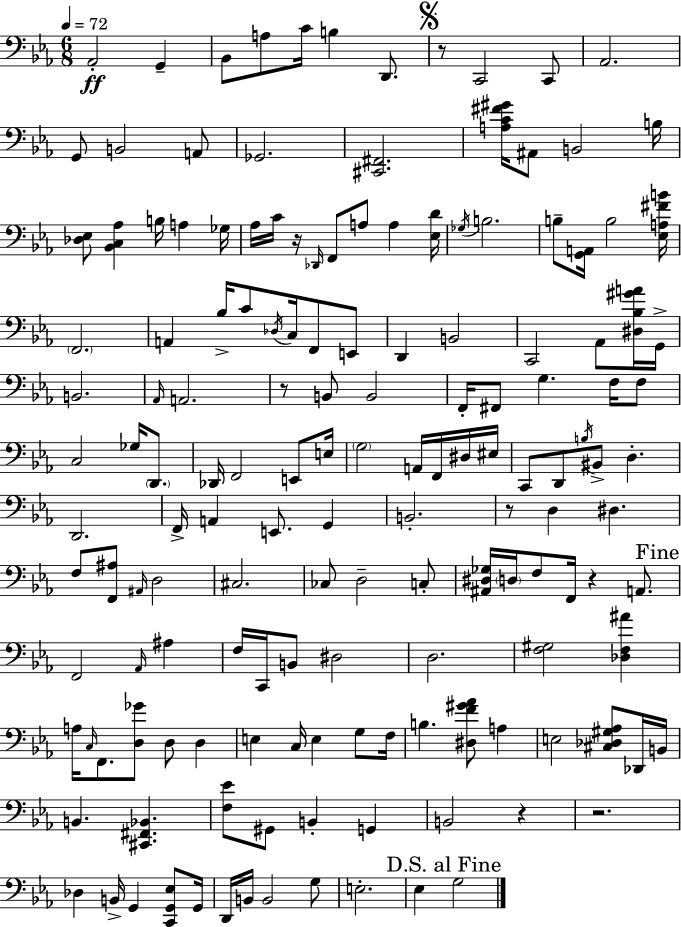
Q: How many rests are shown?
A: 7